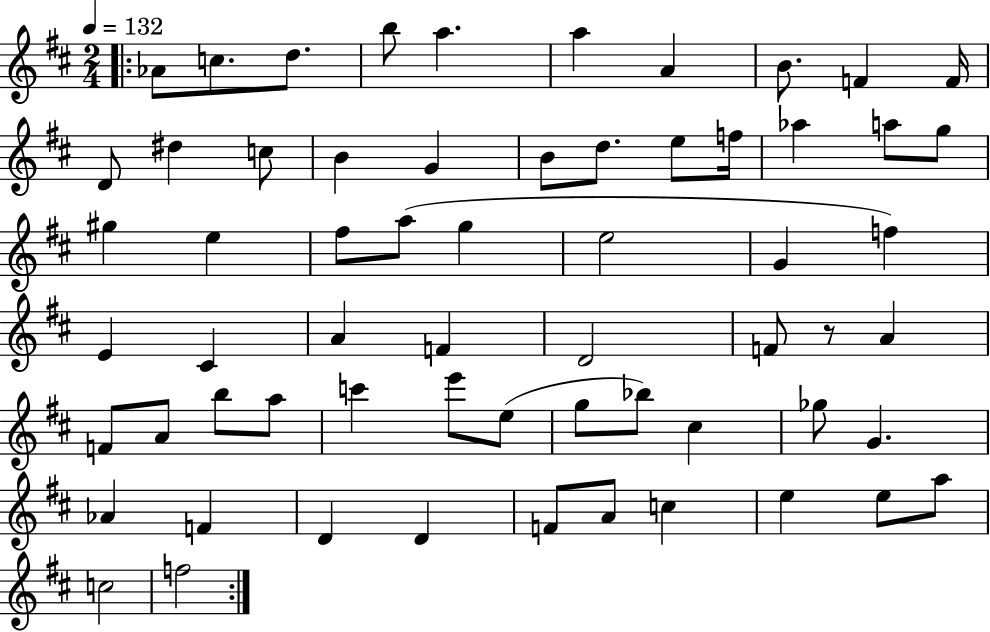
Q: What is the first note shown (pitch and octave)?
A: Ab4